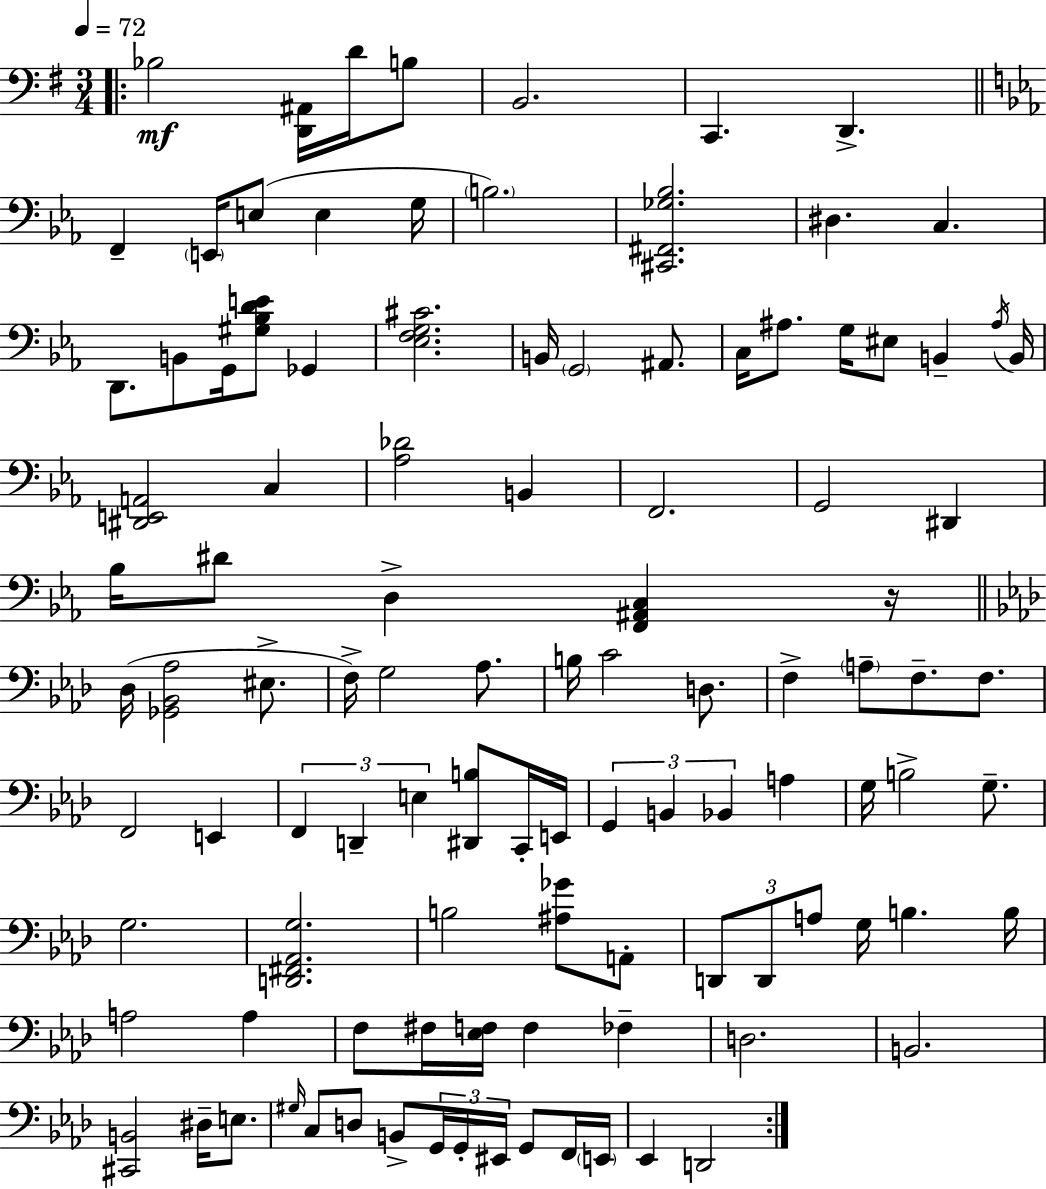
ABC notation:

X:1
T:
M:3/4
L:1/8
Q:1/4=72
K:Em clef=bass
|: !mf!_B,4 [D,,^A,,]/2 D/2 =B, | B,,6 | C,,3 !accent!D,,3 ||
K:Eb clef=bass
!tenuto!F,,2 =E,,/2 (=E, =E,2 G,/2 | =B,6) | [^C,,^F,,_G,B,]6 | ^D,3 C,3 |
D,,3/2 =B,, G,,/2 [^G,_B,D=E] _G,,2 | [E,F,G,^C]6 | =B,,/2 G,,4 ^A,,3/2 | C,/2 ^A,3/2 G,/2 ^E, !tenuto!=B,,2 {/^A,/2} =B,,/2 |
[^D,,=E,,=A,,]4 C,2 | [A,_D]4 =B,,2 | F,,6 | G,,4 ^D,,2 |
B,/2 ^D !accent!=D,2 [F,,^A,,C,]2 z/2 ||
K:Fm clef=bass
(D,/2 [_G,,B,,A,]4 !accent!^E,3/2 | !accent!F,/2) G,4 A,3/2 | =B,/2 C4 =D,3/2 | !accent!F,2 !tenuto!=A, !tenuto!F,3/2 F,3/2 |
F,,4 =E,,2 | (3F,,2 !tenuto!=D,,2 =E,2 [^D,,=B,] .C,,/2 =E,,/2 | (3G,,2 =B,,2 _B,,2 =A,2 | G,/2 !accent!=B,4 !tenuto!G,3/2 |
G,6 | [=D,,^F,,A,,G,]6 | =B,4 [^A,_G] .=A,, | (3=D,, =D,, =A, G,/2 =B,3 =B,/2 |
=A,4 =A,2 | F, ^F,/2 [E,=F,]/2 =F,2 !tenuto!_F,2 | =D,6 | =B,,6 |
[^C,,=B,,]4 !tenuto!^D,/2 =E,3/2 | {^G,/2} C, =D, !accent!=B,, (3=G,,/2 .=G,,/2 ^E,,/2 =G,, F,,/2 =E,,/2 | E,,2 =D,,4 :|